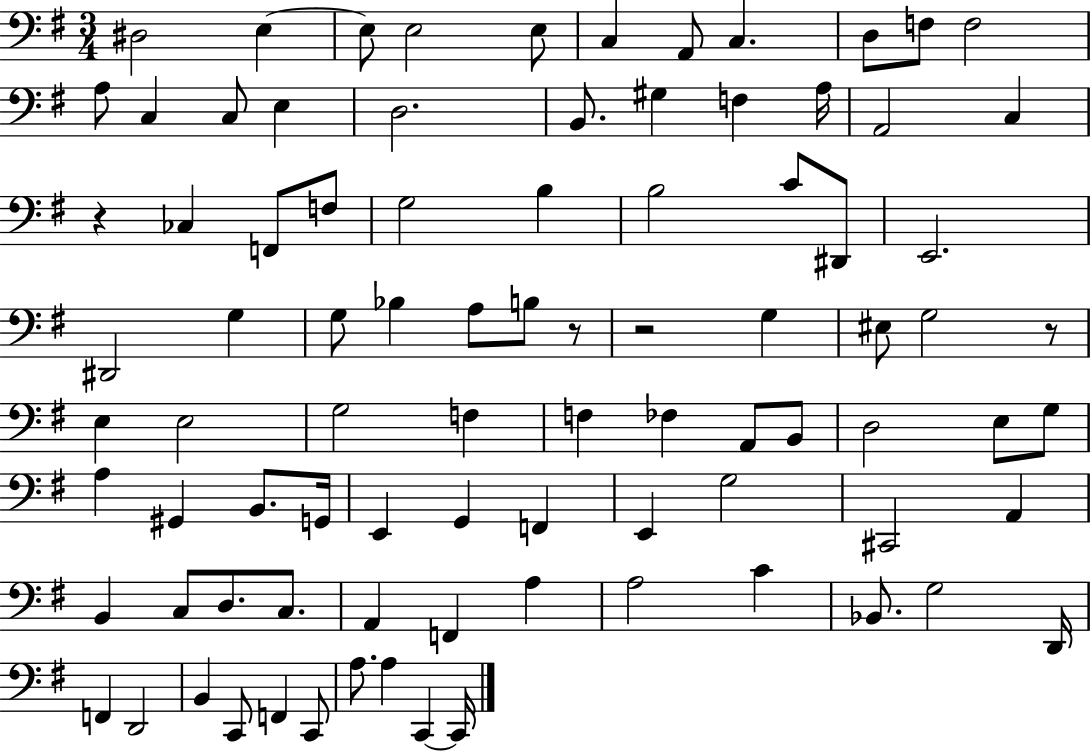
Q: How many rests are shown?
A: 4